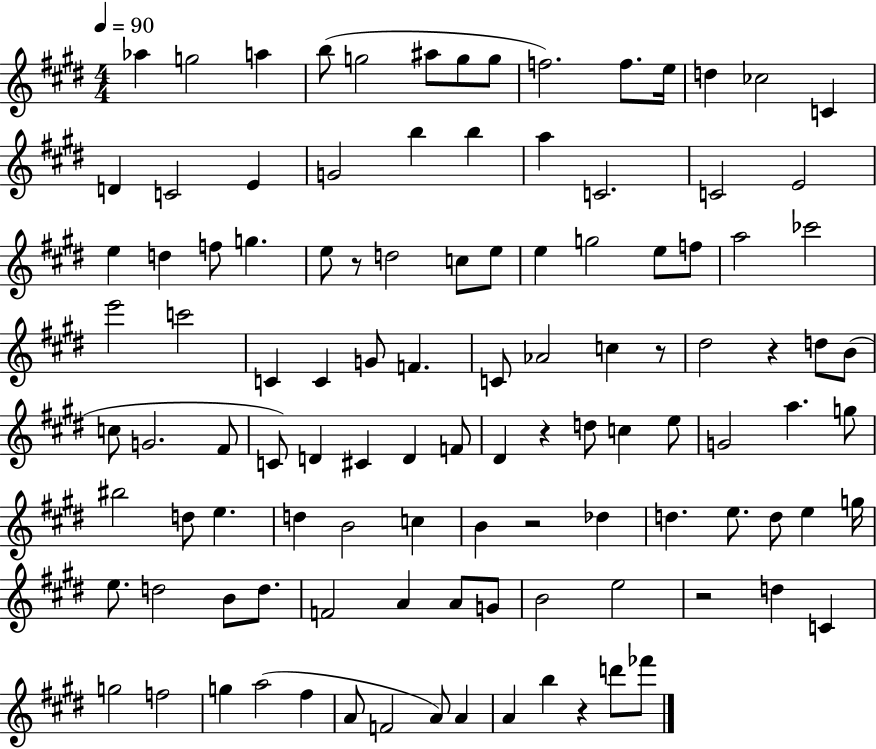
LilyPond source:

{
  \clef treble
  \numericTimeSignature
  \time 4/4
  \key e \major
  \tempo 4 = 90
  aes''4 g''2 a''4 | b''8( g''2 ais''8 g''8 g''8 | f''2.) f''8. e''16 | d''4 ces''2 c'4 | \break d'4 c'2 e'4 | g'2 b''4 b''4 | a''4 c'2. | c'2 e'2 | \break e''4 d''4 f''8 g''4. | e''8 r8 d''2 c''8 e''8 | e''4 g''2 e''8 f''8 | a''2 ces'''2 | \break e'''2 c'''2 | c'4 c'4 g'8 f'4. | c'8 aes'2 c''4 r8 | dis''2 r4 d''8 b'8( | \break c''8 g'2. fis'8 | c'8) d'4 cis'4 d'4 f'8 | dis'4 r4 d''8 c''4 e''8 | g'2 a''4. g''8 | \break bis''2 d''8 e''4. | d''4 b'2 c''4 | b'4 r2 des''4 | d''4. e''8. d''8 e''4 g''16 | \break e''8. d''2 b'8 d''8. | f'2 a'4 a'8 g'8 | b'2 e''2 | r2 d''4 c'4 | \break g''2 f''2 | g''4 a''2( fis''4 | a'8 f'2 a'8) a'4 | a'4 b''4 r4 d'''8 fes'''8 | \break \bar "|."
}